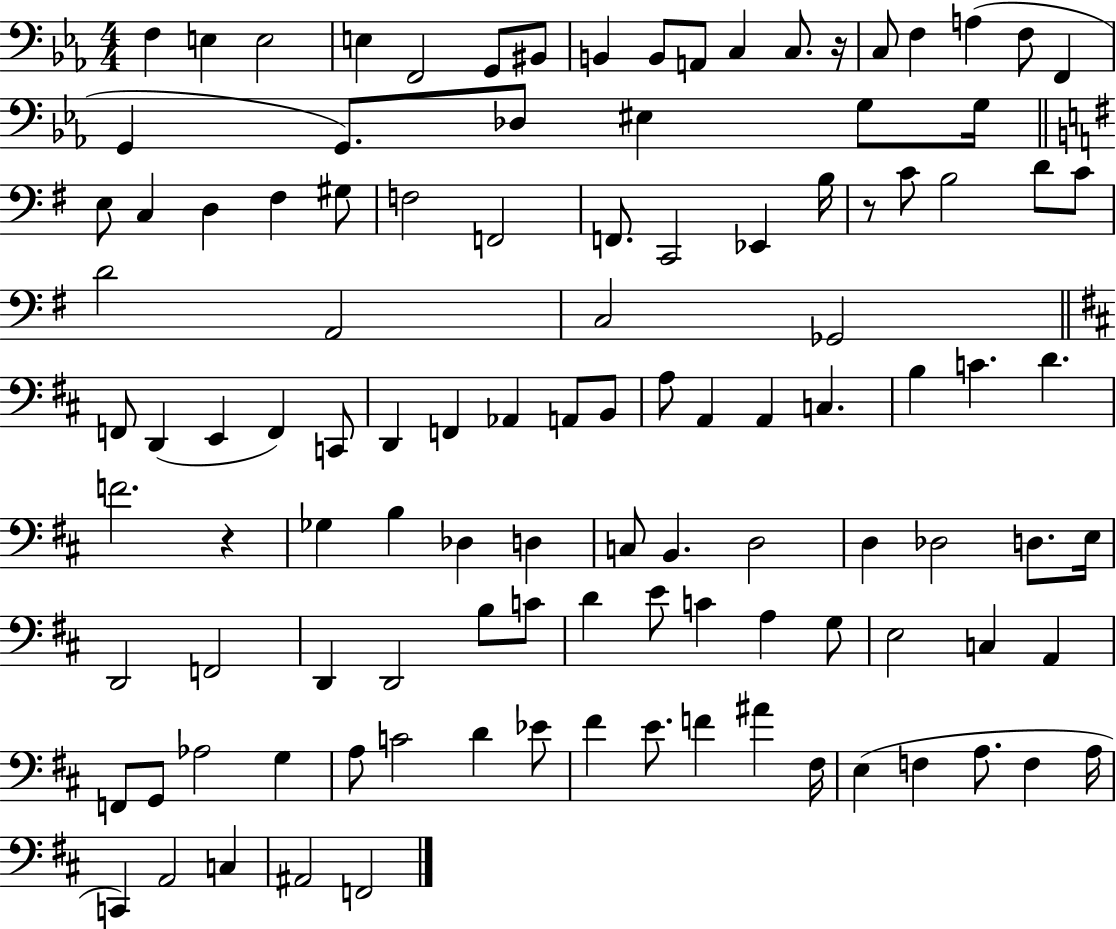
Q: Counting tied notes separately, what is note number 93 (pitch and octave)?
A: Eb4